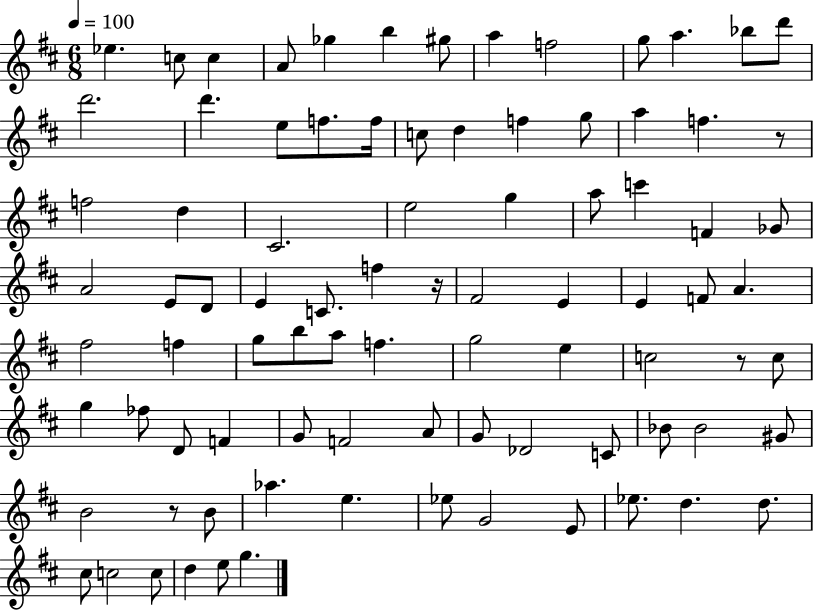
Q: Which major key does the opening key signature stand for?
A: D major